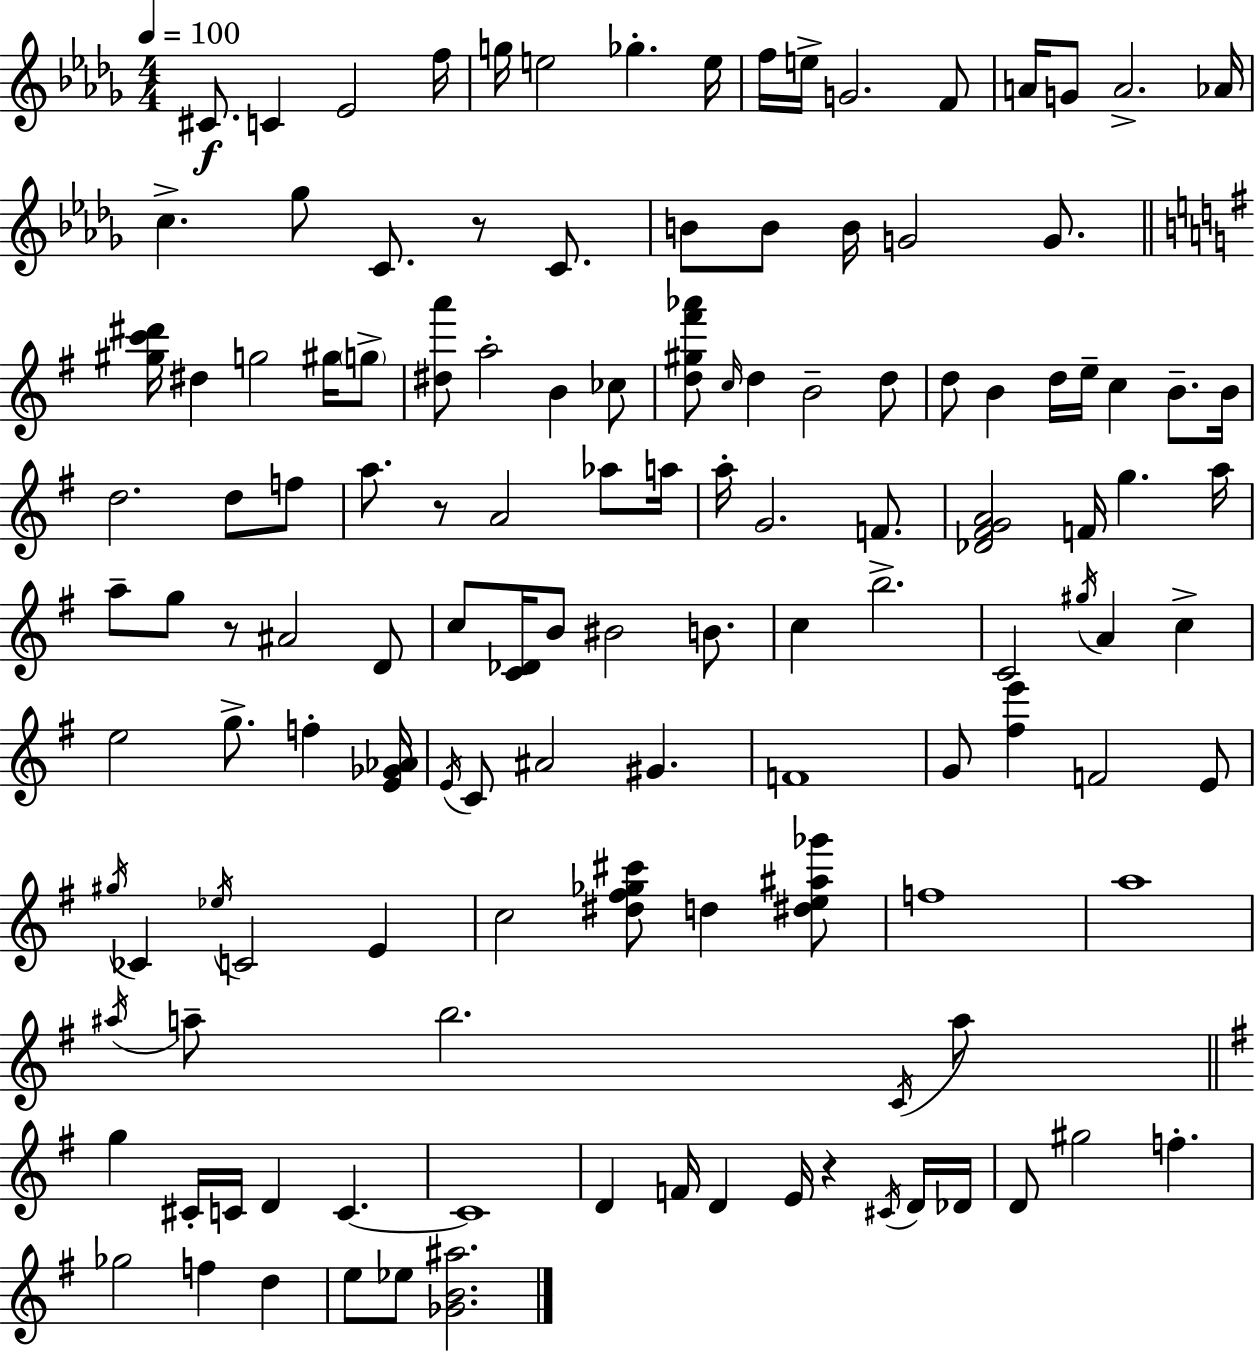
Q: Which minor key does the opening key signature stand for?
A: Bb minor